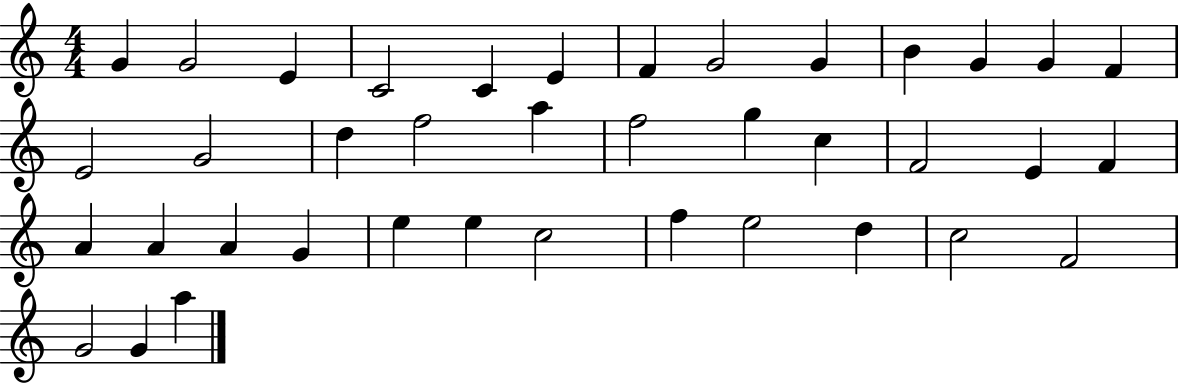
X:1
T:
M:4/4
L:1/8
K:C
G2 G4 E2 | C4 C2 E2 | F2 G4 G2 | B2 G2 G2 F2 |
E4 G4 | d2 f4 a2 | f4 g2 c2 | F4 E2 F2 |
A2 A2 A2 G2 | e2 e2 c4 | f2 e4 d2 | c4 F4 |
G4 G2 a2 |]